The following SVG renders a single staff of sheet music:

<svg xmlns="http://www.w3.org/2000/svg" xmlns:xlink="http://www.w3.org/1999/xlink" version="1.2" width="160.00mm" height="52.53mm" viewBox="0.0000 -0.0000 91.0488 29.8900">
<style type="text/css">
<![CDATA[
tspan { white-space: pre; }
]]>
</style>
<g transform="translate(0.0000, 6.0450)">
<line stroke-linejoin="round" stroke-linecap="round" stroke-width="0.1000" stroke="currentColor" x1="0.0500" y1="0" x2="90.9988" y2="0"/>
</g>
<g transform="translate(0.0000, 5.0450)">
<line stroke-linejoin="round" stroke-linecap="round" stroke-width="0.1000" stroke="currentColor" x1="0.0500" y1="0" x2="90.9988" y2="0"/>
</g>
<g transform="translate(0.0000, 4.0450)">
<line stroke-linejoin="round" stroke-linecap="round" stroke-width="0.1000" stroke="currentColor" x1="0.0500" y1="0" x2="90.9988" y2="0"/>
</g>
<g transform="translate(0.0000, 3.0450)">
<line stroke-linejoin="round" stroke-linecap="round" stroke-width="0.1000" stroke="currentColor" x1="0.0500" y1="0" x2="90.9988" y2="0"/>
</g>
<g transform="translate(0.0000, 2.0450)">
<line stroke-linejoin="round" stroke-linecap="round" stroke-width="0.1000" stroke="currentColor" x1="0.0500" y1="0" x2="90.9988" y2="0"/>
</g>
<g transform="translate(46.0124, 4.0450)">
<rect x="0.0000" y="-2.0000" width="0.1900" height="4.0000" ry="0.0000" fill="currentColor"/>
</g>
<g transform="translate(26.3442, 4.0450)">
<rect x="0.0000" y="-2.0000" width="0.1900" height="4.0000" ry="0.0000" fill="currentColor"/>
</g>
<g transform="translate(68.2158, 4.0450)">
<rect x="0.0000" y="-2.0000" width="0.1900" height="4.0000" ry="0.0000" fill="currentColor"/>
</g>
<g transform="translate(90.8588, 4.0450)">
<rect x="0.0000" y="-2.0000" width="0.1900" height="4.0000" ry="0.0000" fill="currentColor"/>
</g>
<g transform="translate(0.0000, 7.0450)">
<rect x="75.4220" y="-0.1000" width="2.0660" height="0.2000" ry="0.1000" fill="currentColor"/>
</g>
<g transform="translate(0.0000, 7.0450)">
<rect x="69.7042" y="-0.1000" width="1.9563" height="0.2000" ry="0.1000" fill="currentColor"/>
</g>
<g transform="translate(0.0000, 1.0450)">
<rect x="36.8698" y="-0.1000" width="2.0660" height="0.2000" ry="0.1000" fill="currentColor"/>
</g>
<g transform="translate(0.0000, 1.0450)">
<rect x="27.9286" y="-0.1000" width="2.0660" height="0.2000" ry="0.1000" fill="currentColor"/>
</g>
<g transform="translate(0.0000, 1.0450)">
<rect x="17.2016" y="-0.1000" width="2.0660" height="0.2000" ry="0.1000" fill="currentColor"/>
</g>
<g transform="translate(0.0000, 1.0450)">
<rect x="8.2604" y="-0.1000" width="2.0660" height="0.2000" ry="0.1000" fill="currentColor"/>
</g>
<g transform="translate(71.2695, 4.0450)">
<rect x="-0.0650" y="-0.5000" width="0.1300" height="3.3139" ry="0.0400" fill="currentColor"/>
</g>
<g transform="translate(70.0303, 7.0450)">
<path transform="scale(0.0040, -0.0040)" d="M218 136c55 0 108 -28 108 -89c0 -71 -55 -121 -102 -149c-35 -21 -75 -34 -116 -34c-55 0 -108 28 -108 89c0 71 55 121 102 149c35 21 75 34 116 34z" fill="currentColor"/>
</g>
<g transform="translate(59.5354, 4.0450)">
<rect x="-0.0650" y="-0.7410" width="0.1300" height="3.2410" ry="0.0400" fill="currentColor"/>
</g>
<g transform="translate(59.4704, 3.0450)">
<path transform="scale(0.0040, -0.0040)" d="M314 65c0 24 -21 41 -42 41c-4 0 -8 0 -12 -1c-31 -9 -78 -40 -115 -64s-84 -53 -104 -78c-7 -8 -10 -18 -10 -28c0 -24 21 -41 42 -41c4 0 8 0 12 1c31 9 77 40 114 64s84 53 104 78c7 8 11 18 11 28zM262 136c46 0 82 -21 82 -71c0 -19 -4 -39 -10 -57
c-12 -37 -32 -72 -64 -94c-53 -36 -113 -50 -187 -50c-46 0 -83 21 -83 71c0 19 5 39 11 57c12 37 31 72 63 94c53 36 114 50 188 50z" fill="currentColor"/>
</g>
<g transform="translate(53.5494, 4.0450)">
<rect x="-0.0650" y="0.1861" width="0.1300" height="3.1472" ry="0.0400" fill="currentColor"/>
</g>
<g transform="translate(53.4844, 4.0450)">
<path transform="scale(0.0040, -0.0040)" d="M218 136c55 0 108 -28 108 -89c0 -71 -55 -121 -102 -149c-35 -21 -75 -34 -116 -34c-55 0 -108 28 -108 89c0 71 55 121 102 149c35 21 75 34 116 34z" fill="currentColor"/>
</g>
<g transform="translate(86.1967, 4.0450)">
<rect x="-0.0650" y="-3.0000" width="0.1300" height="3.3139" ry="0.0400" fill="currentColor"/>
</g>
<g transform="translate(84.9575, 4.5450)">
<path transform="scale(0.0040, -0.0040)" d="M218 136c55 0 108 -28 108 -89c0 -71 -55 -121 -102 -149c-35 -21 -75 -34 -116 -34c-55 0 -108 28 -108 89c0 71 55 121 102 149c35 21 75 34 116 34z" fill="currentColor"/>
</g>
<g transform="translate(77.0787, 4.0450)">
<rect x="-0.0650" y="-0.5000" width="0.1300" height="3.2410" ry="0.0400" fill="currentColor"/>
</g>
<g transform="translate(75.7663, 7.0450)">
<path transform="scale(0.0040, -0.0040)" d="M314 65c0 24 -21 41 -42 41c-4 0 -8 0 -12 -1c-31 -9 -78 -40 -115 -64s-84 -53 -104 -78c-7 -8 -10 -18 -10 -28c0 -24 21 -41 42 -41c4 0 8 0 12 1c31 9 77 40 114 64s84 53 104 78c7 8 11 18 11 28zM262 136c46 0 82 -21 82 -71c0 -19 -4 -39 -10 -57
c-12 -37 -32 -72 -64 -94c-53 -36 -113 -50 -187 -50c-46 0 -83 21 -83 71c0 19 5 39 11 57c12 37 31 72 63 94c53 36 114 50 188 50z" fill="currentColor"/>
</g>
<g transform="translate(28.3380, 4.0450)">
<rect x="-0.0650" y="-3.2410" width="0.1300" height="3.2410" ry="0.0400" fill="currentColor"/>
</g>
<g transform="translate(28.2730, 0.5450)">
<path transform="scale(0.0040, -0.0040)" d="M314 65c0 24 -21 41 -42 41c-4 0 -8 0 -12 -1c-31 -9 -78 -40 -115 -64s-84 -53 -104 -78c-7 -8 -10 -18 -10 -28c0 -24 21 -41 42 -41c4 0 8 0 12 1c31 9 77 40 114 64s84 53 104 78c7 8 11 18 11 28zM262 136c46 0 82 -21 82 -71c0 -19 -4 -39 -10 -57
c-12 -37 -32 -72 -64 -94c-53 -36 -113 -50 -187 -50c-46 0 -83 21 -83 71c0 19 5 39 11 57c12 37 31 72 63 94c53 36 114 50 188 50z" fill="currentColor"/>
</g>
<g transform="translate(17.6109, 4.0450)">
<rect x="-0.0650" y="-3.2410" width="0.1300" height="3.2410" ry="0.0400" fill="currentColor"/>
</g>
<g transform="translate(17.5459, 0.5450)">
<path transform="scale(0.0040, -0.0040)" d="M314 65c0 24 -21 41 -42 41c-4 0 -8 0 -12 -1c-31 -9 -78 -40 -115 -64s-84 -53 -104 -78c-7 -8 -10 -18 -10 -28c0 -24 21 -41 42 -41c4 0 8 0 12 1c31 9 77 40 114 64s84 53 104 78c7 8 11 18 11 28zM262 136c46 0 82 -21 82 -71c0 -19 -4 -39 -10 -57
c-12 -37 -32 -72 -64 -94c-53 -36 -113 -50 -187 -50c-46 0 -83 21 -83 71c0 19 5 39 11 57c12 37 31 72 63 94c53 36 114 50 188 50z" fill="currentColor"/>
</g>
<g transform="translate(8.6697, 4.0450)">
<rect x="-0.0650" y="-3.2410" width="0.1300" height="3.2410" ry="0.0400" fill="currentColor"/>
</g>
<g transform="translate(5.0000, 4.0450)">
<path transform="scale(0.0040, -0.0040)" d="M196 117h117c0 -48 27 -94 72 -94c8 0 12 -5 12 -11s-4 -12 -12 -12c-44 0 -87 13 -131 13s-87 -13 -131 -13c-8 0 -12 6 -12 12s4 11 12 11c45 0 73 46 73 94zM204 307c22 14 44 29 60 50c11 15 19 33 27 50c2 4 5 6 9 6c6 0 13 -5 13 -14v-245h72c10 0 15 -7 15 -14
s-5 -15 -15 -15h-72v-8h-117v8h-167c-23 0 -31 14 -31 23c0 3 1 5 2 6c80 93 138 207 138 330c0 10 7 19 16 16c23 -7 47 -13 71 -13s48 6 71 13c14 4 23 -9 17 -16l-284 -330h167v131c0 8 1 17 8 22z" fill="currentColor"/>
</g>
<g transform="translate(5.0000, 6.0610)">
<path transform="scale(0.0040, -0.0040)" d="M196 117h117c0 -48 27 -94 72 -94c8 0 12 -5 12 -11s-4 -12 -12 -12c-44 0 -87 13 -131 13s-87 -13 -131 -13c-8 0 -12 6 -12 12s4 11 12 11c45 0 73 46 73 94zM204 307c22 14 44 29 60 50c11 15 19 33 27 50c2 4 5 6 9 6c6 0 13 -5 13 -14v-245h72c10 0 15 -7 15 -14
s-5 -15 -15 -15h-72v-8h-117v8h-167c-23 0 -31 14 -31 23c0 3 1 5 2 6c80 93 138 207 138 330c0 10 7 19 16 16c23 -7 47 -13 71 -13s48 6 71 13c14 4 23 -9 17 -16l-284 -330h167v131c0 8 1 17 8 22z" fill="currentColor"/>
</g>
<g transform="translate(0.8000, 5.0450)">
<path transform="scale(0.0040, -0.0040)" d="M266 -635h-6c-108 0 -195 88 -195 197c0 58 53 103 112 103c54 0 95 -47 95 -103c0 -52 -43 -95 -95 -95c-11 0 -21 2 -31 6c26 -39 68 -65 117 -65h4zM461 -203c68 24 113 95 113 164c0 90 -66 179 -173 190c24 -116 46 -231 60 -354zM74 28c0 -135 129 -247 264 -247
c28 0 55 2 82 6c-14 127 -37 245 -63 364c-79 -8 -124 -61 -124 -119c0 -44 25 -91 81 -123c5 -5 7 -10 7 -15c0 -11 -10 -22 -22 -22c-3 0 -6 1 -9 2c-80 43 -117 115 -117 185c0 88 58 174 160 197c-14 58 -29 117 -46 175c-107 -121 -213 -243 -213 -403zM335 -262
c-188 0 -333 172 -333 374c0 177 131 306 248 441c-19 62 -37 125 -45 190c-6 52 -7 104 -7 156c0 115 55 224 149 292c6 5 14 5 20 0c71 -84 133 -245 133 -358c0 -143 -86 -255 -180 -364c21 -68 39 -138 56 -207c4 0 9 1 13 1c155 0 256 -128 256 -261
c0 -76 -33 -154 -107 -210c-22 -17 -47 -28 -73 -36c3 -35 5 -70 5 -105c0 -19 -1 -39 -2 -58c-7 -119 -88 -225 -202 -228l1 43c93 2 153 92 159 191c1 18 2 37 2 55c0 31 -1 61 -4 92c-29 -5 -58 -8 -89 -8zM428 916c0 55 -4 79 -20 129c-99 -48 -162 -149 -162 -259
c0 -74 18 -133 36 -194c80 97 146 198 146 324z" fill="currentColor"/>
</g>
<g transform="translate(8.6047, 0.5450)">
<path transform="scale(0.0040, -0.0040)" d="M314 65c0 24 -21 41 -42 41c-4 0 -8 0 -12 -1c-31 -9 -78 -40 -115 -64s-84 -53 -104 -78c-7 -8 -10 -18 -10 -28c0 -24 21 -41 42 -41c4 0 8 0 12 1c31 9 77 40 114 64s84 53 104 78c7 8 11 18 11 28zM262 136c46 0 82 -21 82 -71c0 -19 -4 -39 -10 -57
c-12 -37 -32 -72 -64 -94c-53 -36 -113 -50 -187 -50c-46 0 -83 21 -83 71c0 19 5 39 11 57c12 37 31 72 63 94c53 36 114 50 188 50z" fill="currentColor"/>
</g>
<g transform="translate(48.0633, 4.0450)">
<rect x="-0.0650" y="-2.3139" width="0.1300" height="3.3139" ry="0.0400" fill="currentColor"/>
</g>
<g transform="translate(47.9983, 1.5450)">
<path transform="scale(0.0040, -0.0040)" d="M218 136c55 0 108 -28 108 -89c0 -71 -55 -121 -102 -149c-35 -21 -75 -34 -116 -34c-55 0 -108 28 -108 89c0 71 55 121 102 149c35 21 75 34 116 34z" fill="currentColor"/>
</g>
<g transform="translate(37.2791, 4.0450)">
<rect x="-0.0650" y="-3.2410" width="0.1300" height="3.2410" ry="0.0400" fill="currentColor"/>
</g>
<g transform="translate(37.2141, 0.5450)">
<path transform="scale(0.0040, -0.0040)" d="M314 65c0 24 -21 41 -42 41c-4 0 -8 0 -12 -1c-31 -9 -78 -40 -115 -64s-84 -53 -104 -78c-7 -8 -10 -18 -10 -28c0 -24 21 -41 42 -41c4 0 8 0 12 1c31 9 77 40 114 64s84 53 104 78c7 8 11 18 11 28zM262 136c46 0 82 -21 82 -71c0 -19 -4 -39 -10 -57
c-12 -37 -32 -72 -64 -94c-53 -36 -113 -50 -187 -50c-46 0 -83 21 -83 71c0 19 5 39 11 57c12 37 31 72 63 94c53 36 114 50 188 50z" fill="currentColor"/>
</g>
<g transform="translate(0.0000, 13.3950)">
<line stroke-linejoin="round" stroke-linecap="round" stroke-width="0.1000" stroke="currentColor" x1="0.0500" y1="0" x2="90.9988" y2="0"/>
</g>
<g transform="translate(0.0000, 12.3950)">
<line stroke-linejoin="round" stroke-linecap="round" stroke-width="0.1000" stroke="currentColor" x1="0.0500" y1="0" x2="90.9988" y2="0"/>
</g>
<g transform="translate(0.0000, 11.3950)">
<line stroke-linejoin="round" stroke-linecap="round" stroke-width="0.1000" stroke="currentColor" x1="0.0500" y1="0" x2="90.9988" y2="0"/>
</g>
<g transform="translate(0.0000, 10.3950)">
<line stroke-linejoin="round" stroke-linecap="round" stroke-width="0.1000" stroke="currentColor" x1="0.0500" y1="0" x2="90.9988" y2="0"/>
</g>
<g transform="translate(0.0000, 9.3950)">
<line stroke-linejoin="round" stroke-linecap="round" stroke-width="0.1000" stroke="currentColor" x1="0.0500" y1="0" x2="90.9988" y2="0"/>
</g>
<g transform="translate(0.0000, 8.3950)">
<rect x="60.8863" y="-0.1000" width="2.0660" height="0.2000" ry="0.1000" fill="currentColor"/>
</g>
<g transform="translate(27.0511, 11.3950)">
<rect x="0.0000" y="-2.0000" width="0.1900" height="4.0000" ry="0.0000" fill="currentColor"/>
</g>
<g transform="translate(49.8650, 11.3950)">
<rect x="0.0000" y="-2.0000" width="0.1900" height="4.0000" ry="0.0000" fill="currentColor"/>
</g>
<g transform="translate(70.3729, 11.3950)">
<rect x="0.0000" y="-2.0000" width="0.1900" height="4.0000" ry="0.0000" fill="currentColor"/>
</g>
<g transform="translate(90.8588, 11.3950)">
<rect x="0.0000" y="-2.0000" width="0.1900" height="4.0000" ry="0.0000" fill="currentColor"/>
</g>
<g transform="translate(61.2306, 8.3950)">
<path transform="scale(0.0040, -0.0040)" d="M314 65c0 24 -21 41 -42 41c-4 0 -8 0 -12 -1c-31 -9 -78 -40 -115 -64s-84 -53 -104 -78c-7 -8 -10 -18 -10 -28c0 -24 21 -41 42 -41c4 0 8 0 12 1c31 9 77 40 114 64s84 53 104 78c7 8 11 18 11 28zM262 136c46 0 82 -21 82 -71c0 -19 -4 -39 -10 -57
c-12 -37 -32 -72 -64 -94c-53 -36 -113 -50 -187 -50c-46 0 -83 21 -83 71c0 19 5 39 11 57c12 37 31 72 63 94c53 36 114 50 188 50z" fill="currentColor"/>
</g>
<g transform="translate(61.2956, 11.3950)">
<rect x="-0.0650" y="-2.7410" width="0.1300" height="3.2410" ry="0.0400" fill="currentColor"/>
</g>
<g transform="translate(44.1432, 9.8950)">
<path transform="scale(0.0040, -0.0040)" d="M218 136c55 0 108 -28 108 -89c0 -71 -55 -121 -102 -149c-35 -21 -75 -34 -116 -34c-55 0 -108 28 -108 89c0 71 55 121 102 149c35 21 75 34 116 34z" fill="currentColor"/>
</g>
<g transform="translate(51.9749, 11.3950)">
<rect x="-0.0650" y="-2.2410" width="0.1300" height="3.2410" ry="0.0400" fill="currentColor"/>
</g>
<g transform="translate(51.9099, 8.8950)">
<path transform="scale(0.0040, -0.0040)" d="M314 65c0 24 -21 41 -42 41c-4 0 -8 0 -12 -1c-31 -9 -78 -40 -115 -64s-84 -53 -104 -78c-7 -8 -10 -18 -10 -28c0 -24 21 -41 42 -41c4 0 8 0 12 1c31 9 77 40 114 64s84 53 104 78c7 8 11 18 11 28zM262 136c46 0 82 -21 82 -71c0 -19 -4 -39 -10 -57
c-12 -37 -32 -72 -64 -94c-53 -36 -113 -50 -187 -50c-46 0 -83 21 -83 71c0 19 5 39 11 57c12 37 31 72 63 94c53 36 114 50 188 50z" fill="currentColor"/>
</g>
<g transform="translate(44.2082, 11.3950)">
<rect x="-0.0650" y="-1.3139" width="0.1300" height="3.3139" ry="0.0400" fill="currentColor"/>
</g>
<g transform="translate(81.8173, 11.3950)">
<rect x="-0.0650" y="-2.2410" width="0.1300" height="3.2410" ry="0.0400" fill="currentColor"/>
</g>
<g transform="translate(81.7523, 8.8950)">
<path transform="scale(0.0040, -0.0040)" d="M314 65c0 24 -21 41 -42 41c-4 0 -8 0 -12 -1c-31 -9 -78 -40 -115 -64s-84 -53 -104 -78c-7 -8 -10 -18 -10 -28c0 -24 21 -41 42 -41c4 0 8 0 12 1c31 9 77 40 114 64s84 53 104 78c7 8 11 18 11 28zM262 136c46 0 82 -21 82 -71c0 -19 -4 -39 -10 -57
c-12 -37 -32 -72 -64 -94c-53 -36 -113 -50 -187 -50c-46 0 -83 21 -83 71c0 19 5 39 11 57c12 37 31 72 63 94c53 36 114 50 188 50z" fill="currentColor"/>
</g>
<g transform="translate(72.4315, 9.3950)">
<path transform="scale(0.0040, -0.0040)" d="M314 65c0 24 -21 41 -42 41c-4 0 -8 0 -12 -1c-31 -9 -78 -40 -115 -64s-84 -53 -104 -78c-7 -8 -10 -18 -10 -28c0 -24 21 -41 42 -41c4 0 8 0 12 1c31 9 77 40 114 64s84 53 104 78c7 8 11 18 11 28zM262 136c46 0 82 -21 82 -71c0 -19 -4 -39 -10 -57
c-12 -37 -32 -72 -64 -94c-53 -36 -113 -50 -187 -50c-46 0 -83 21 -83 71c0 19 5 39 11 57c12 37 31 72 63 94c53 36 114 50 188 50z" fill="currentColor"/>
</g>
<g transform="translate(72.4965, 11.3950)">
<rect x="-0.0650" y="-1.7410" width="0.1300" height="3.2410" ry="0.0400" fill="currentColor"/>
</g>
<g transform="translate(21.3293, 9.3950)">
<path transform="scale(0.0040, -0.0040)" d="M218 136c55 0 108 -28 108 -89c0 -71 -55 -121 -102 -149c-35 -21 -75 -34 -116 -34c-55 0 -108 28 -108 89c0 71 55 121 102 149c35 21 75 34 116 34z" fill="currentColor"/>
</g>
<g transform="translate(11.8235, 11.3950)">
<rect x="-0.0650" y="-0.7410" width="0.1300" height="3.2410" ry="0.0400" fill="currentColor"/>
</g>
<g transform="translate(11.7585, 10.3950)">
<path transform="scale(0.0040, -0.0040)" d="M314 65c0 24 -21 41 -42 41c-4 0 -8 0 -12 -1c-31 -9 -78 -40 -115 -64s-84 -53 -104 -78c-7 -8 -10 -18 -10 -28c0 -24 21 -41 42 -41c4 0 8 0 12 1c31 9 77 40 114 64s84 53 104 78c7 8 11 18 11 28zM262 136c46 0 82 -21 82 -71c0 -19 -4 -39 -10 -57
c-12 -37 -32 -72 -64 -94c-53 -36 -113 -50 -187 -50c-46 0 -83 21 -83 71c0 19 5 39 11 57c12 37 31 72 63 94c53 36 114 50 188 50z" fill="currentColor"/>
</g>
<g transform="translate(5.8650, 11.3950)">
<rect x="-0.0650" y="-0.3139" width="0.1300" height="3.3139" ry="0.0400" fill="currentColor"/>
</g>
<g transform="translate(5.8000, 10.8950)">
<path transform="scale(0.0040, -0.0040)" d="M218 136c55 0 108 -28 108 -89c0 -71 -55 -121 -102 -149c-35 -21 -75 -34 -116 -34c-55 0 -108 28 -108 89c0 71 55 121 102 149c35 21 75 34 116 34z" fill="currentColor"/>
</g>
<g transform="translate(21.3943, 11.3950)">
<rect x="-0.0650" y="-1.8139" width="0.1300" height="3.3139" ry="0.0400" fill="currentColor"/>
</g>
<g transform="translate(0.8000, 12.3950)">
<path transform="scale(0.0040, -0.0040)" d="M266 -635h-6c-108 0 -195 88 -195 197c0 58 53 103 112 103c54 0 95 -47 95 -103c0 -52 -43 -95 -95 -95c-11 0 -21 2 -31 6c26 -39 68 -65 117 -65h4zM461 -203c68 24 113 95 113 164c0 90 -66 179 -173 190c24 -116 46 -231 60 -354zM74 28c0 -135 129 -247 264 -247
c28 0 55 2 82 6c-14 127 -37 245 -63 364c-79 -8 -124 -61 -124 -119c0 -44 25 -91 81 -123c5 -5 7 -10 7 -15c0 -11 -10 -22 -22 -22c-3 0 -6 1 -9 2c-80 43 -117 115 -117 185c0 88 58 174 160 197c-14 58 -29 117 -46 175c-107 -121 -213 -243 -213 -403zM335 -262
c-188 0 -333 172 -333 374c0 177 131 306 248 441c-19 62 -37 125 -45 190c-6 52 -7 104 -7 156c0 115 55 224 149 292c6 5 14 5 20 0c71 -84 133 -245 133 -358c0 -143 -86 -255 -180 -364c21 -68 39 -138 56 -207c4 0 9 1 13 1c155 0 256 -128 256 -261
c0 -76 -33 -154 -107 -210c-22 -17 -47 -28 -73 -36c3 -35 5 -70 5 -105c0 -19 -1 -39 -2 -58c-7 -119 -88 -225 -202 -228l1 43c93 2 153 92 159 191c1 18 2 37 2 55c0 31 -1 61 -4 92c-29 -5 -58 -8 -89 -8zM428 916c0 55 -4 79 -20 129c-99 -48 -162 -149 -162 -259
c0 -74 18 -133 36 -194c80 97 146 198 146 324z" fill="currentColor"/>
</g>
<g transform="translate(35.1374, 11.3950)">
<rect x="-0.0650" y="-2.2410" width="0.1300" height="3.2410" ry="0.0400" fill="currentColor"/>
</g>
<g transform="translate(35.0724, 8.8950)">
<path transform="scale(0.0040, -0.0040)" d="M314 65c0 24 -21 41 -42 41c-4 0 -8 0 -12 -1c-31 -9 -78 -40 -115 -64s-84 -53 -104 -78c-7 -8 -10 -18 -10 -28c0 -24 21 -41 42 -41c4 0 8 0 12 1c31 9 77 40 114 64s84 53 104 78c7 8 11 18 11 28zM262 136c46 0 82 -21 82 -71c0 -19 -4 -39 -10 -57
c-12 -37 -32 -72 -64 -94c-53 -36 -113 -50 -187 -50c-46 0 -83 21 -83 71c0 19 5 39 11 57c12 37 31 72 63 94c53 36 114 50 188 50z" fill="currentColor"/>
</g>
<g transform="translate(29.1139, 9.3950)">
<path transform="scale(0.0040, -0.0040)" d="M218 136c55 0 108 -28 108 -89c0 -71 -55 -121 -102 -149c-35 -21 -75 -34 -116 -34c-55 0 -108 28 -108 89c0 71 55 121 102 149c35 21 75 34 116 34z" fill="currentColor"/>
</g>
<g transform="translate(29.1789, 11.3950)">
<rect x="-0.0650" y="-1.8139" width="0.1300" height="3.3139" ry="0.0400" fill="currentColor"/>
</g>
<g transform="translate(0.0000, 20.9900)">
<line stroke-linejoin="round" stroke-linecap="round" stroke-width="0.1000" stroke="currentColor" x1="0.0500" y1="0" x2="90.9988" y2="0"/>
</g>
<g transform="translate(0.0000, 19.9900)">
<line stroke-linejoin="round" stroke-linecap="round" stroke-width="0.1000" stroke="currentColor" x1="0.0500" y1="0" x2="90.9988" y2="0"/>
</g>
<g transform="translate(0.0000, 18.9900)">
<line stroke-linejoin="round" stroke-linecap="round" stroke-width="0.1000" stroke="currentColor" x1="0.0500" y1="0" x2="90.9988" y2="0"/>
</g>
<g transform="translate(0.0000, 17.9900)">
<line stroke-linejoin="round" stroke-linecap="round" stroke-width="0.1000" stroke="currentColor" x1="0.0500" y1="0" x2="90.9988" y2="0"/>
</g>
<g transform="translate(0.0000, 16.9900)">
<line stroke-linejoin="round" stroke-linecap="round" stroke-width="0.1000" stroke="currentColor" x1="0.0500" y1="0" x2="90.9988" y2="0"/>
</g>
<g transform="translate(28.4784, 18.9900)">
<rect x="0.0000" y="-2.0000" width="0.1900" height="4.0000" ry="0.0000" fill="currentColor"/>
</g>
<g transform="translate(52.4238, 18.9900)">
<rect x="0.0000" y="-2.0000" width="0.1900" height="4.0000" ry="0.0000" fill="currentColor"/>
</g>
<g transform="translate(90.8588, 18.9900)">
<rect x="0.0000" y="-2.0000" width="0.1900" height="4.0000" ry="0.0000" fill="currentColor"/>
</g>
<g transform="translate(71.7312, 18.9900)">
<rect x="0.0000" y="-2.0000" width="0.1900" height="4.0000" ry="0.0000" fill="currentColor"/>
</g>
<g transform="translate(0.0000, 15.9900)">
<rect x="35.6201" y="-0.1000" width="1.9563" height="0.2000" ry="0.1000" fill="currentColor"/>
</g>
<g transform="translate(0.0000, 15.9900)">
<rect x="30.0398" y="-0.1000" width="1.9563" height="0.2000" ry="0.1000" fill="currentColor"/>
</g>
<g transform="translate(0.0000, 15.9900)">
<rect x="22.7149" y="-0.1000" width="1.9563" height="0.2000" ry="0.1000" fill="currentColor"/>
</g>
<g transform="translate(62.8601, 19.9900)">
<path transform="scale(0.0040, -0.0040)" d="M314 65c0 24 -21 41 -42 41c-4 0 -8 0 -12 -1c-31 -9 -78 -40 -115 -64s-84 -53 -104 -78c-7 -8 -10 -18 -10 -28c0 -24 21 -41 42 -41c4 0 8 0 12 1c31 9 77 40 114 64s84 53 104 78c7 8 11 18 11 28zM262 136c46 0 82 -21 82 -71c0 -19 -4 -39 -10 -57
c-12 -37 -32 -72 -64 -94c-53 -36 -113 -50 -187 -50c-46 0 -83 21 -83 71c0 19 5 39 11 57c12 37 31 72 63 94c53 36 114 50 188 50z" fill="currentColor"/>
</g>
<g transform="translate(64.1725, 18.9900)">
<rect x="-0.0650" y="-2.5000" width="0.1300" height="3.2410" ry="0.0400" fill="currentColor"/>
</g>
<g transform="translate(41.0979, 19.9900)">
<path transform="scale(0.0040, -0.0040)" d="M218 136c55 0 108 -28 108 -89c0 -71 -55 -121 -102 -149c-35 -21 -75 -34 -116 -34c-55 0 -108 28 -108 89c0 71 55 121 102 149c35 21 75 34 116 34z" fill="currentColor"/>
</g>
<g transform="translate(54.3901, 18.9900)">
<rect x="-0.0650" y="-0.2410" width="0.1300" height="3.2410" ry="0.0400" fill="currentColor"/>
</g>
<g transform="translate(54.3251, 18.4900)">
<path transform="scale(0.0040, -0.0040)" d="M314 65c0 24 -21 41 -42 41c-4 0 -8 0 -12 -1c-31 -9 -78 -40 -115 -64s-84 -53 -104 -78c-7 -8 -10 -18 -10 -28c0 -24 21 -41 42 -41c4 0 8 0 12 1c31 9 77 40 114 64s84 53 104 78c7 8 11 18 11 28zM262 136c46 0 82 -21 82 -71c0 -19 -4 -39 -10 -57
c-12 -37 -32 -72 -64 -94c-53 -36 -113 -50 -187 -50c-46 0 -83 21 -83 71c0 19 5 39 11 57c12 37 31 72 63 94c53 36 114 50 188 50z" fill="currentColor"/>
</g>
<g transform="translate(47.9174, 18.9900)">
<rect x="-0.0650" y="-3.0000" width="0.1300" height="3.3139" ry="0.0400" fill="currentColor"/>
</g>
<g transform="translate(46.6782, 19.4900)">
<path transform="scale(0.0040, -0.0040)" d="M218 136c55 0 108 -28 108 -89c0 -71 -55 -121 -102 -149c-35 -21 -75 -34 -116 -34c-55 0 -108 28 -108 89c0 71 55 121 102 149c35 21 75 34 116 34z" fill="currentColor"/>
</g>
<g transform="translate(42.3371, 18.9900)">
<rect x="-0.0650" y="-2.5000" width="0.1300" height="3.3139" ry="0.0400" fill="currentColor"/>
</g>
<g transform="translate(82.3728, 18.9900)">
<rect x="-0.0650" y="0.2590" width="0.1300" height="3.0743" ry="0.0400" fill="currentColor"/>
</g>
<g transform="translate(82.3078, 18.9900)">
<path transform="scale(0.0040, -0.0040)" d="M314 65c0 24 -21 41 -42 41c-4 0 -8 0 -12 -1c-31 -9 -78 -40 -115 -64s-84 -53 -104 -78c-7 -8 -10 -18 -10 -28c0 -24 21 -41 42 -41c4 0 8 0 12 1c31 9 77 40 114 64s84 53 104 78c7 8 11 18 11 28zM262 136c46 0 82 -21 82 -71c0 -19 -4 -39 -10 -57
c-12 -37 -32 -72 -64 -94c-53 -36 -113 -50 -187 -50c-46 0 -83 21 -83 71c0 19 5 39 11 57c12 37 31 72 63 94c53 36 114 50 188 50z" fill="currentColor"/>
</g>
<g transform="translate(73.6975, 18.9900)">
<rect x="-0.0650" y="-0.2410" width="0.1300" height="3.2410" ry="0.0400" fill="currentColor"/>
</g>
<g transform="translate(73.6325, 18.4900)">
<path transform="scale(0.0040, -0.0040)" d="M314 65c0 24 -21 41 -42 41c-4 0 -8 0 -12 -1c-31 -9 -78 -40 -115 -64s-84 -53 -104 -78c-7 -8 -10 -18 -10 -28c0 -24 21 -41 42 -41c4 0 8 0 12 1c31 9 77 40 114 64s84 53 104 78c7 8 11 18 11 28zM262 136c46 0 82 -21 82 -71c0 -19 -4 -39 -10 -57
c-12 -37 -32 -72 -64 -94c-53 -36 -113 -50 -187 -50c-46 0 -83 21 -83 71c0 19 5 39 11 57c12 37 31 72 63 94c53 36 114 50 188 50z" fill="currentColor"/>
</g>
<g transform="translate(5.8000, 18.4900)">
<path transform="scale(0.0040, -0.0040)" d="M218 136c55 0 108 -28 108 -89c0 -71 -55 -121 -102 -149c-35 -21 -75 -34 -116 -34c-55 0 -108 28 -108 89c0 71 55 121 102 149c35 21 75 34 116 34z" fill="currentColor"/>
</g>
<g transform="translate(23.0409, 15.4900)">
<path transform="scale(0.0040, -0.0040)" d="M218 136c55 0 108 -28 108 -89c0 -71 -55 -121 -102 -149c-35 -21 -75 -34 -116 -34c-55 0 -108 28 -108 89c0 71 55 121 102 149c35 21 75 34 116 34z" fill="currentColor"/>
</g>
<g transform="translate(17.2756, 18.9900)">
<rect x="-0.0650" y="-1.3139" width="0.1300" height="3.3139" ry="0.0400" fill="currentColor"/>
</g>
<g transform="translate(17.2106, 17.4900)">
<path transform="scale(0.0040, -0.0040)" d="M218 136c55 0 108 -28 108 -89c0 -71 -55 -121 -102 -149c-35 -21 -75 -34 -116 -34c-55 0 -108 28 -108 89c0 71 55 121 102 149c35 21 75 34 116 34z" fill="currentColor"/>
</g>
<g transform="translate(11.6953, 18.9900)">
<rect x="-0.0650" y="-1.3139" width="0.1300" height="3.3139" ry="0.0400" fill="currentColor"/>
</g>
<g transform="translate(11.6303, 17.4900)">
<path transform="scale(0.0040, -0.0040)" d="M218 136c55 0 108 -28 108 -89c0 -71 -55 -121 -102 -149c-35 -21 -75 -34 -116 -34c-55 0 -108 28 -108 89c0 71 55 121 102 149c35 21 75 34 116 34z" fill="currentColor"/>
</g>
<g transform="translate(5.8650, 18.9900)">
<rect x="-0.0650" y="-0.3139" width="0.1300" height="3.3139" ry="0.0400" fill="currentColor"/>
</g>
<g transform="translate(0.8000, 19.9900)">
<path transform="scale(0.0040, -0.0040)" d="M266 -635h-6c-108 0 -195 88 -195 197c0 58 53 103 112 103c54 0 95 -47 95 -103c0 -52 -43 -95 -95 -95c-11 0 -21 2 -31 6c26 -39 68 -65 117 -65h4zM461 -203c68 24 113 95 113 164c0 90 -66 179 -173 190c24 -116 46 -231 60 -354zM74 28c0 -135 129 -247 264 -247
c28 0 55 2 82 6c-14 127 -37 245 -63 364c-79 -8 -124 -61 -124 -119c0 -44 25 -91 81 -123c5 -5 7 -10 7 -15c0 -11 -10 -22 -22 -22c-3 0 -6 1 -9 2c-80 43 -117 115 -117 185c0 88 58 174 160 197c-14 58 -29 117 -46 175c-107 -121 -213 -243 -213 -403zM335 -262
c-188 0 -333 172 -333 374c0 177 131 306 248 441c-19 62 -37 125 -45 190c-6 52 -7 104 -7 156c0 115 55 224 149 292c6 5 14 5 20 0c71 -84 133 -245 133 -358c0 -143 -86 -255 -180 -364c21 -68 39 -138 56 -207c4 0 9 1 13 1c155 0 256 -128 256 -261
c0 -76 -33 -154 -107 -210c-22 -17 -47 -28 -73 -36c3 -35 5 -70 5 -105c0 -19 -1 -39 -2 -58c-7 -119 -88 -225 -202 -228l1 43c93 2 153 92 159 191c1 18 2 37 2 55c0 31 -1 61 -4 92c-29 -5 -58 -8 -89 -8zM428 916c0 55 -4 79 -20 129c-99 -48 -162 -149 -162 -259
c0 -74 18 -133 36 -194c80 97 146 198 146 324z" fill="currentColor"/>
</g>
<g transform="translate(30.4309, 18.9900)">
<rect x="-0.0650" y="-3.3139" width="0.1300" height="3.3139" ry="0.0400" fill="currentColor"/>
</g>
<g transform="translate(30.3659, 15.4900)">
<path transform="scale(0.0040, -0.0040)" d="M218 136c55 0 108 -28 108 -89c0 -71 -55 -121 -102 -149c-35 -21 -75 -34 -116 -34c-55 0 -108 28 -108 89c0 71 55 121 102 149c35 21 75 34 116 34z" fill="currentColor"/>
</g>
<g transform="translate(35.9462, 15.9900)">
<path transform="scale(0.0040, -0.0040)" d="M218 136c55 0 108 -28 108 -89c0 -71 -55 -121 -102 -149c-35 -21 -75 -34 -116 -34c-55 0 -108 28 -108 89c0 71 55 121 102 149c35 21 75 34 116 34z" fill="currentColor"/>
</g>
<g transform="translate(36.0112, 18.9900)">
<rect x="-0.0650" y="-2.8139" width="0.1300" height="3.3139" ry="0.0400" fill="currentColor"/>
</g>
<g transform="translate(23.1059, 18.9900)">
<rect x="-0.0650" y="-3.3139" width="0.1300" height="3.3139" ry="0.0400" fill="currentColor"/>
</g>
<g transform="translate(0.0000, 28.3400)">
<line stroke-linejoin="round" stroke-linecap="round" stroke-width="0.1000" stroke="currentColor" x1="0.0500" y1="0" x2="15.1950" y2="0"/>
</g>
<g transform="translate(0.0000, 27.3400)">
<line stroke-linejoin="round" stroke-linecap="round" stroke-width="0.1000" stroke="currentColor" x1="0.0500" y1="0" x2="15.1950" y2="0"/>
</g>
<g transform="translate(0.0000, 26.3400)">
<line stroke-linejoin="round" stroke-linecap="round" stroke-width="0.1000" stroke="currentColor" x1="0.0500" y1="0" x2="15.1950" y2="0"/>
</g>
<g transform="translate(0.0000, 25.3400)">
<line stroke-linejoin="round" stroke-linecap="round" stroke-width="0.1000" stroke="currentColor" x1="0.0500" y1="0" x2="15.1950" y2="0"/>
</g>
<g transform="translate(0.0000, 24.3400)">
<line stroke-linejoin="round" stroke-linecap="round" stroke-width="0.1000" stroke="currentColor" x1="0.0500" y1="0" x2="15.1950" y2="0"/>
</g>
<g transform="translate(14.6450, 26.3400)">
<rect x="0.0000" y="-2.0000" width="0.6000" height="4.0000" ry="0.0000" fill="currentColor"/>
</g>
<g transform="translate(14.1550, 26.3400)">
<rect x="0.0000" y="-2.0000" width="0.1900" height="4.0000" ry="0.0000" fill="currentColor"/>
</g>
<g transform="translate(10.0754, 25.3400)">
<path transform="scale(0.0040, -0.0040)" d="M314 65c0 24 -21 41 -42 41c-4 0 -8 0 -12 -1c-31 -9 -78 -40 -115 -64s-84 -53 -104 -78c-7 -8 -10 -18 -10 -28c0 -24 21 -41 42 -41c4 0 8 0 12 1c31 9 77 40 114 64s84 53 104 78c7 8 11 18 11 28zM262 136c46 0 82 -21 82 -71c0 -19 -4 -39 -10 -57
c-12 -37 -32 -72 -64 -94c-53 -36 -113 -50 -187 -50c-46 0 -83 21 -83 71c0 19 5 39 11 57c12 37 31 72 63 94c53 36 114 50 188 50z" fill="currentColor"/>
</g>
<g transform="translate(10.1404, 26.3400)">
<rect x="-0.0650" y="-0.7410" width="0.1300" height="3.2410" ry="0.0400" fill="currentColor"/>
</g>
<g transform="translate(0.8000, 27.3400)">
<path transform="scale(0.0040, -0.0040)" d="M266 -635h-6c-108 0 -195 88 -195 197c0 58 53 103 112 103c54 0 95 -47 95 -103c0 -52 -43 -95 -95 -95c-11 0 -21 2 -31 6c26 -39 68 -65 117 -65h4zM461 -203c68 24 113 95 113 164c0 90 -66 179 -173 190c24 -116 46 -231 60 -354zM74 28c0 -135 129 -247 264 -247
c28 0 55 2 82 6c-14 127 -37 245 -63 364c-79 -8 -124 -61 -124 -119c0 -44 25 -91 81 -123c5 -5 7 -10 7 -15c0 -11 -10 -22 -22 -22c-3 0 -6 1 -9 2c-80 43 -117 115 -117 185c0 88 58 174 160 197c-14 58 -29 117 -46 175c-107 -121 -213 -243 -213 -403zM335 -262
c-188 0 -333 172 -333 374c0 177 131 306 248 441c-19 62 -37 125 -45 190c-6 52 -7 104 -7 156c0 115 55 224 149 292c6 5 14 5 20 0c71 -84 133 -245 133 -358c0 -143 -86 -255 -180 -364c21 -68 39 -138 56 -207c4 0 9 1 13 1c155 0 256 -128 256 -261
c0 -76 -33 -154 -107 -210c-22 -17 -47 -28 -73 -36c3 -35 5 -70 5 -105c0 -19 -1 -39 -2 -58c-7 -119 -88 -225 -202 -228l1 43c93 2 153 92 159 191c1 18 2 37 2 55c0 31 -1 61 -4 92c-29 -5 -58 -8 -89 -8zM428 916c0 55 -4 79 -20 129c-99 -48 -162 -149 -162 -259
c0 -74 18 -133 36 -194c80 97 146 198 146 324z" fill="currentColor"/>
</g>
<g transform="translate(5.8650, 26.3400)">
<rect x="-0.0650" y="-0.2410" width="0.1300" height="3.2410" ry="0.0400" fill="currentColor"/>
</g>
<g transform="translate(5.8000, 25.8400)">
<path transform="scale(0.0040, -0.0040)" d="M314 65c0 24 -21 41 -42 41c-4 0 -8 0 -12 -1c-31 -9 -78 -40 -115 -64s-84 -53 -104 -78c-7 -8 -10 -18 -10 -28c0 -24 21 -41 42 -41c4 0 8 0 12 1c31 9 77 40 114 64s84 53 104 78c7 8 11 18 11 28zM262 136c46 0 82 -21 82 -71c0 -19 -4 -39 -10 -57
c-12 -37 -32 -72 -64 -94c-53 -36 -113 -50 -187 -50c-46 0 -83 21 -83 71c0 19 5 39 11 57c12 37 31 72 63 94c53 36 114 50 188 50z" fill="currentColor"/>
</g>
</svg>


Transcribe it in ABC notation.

X:1
T:
M:4/4
L:1/8
K:C
b4 b4 | b4 b4 | g2 B2 d4 | C2 C4 A2 |
c2 d4 f2 | f2 g4 e2 | g4 a4 | f4 g4 |
c2 e2 e2 b2 | b2 a2 G2 A2 | c4 G4 | c4 B4 |
c4 d4 |]